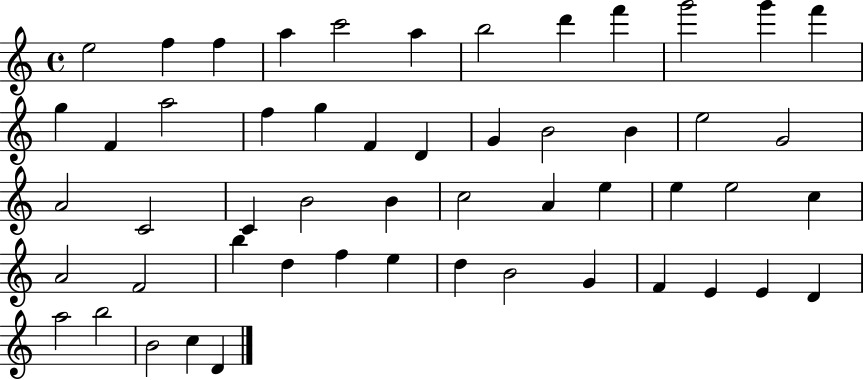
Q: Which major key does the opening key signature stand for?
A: C major